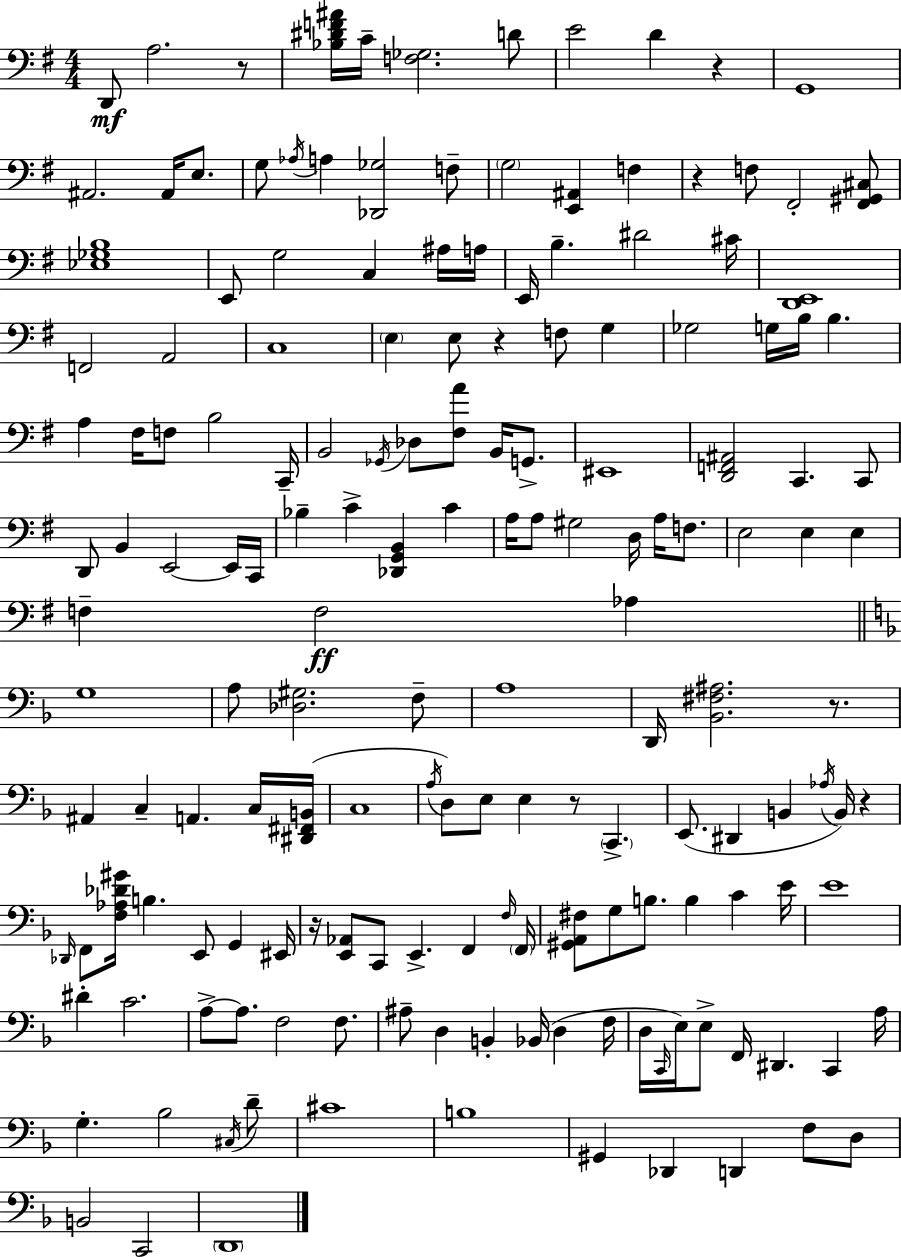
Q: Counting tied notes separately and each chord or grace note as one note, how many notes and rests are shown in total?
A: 166